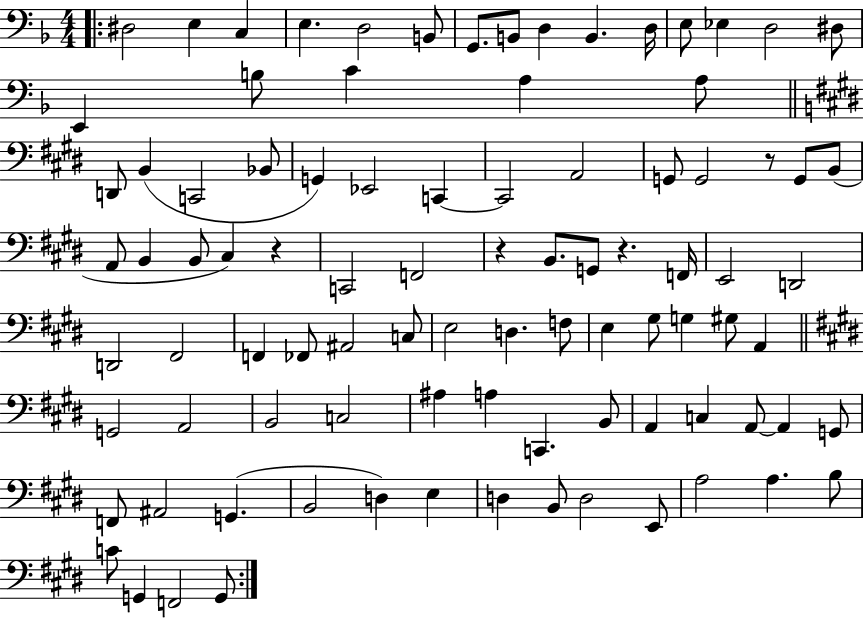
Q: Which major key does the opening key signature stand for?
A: F major